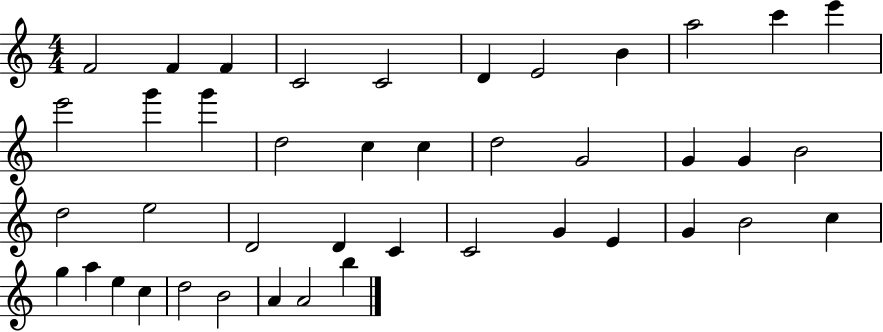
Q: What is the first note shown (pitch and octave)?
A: F4